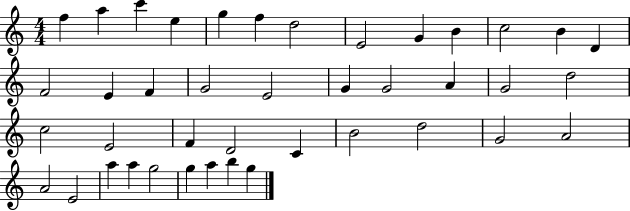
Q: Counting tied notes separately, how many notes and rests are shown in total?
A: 41